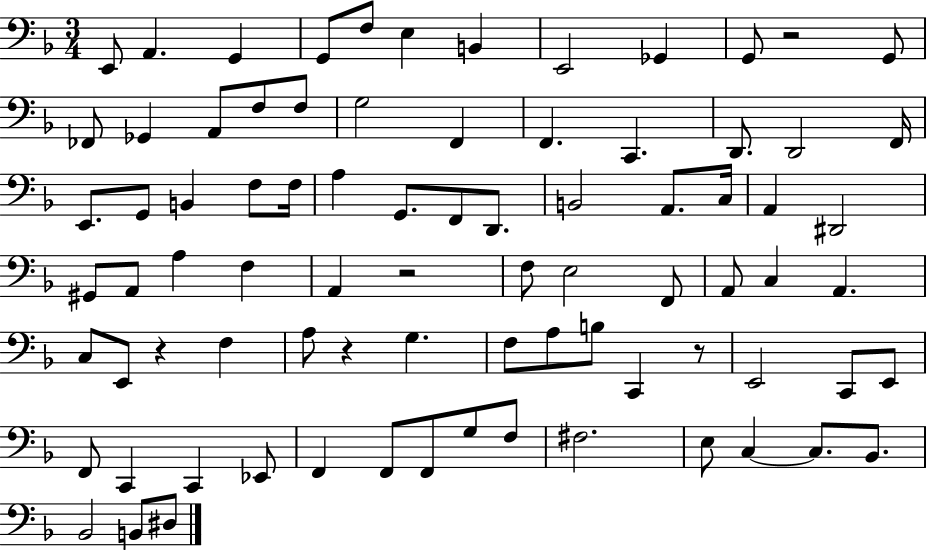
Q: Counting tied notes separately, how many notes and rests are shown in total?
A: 82